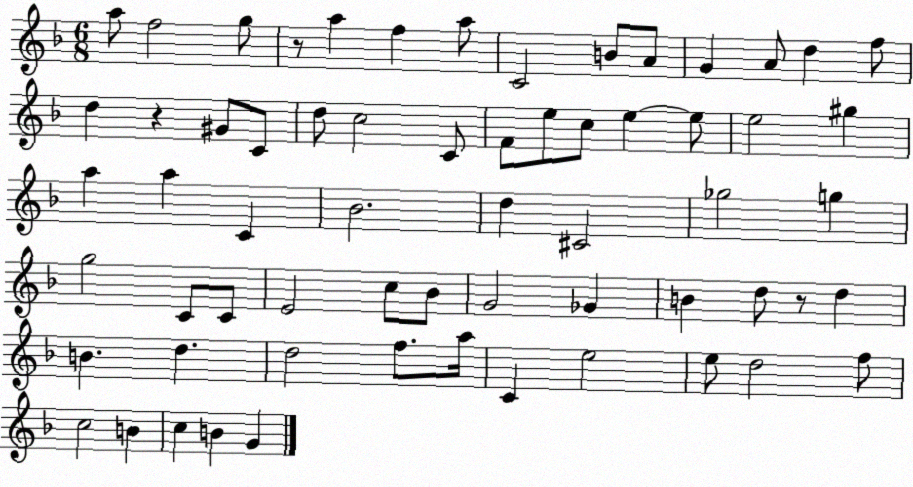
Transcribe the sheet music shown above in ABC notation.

X:1
T:
M:6/8
L:1/8
K:F
a f4 g | z a2 f2 a | C4 =B A | G2 A d2 f |
d2 z2 ^G C | d c4 C | F e c e2- e | e4 ^g2 |
a2 a2 C2 | B6 | d2 ^C4 | _g4 =g2 |
g4 C C | E4 c B | G4 _G2 | =B2 d z d2 |
=B3 d3 | d4 f3/2 a/2 | C2 e4 | e d4 f |
c4 =B2 | c2 =B2 G2 |]